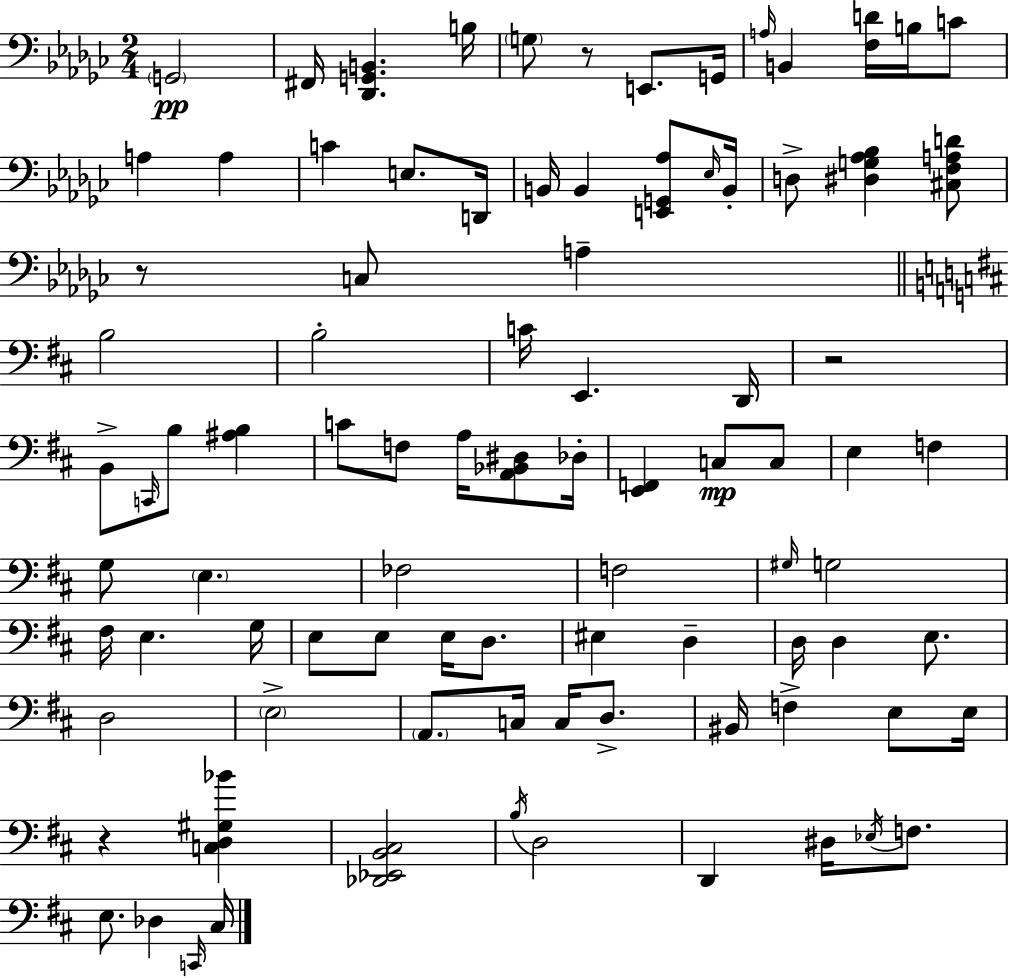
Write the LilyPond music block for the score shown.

{
  \clef bass
  \numericTimeSignature
  \time 2/4
  \key ees \minor
  \parenthesize g,2\pp | fis,16 <des, g, b,>4. b16 | \parenthesize g8 r8 e,8. g,16 | \grace { a16 } b,4 <f d'>16 b16 c'8 | \break a4 a4 | c'4 e8. d,16 | b,16 b,4 <e, g, aes>8 \grace { ees16 } b,16-. | d8-> <dis g aes bes>4 <cis f a d'>8 | \break r8 c8 a4-- | \bar "||" \break \key d \major b2 | b2-. | c'16 e,4. d,16 | r2 | \break b,8-> \grace { c,16 } b8 <ais b>4 | c'8 f8 a16 <a, bes, dis>8 des16-. | <e, f,>4 c8\mp c8 | e4 f4 | \break g8 \parenthesize e4. | fes2 | f2 | \grace { gis16 } g2 | \break fis16 e4. g16 | e8 e8 e16 d8. | eis4 d4-- | d16 d4 e8. | \break d2 | \parenthesize e2-> | \parenthesize a,8. c16 c16 d8.-> | bis,16 f4-> e8 e16 | \break r4 <c d gis bes'>4 | <des, ees, b, cis>2 | \acciaccatura { b16 } d2 | d,4 dis16 \acciaccatura { ees16 } f8. | \break e8. des4 \grace { c,16 } cis16 | \bar "|."
}